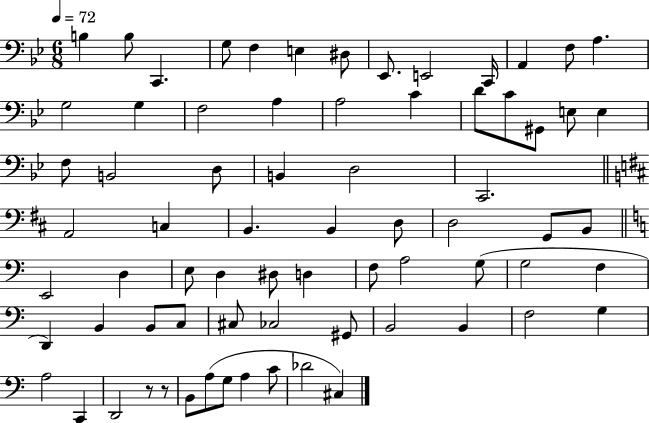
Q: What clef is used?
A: bass